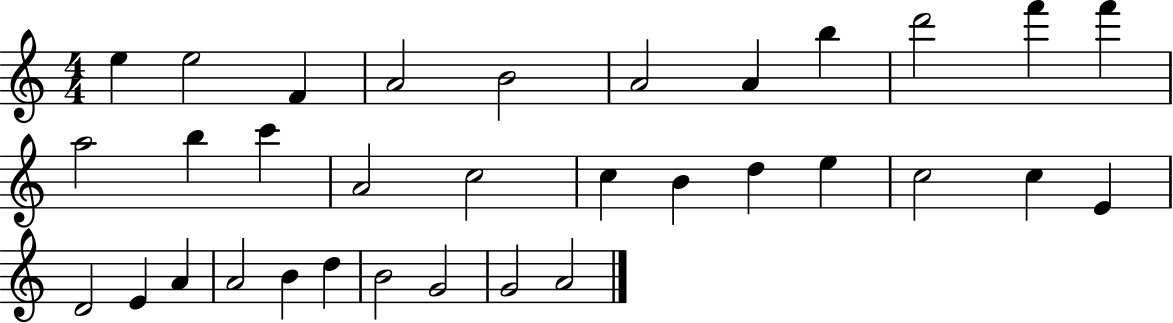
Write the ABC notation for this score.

X:1
T:
M:4/4
L:1/8
K:C
e2 e4 F2 | A4 B4 | A4 A2 b2 | d'4 f'2 f'2 |
a4 b2 c'2 | A4 c4 | c2 B2 d2 e2 | c4 c2 E2 |
D4 E2 A2 | A4 B2 d2 | B4 G4 | G4 A4 |]